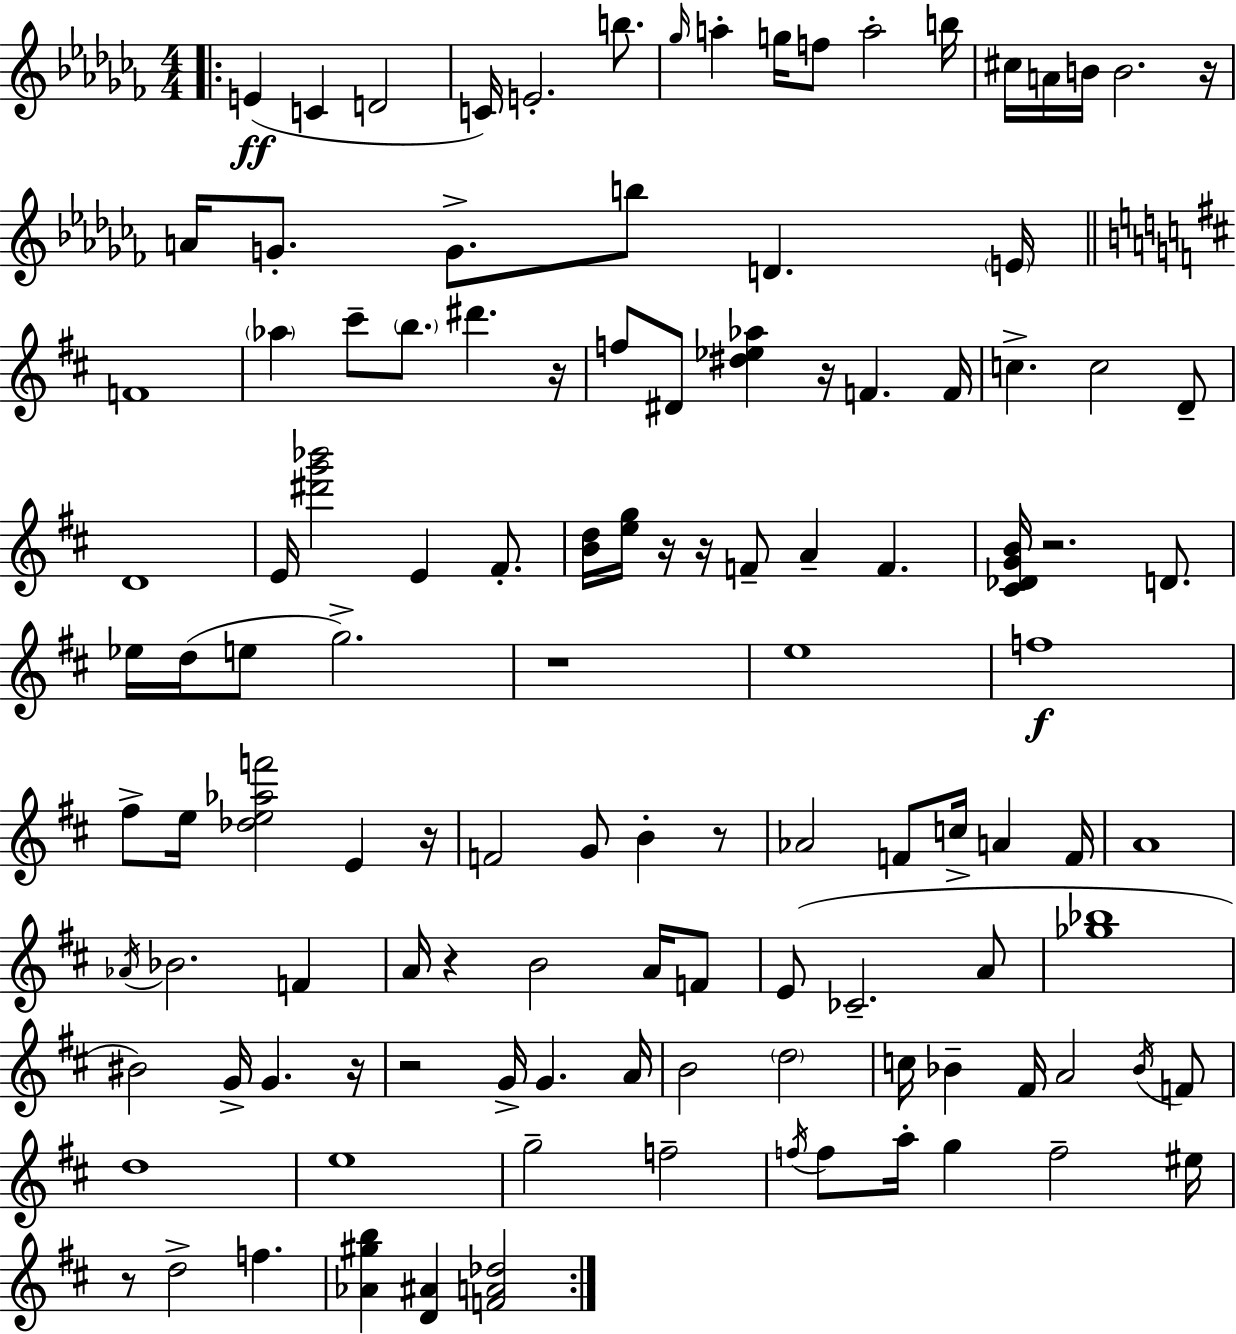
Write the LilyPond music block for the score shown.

{
  \clef treble
  \numericTimeSignature
  \time 4/4
  \key aes \minor
  \repeat volta 2 { \bar ".|:" e'4(\ff c'4 d'2 | c'16) e'2.-. b''8. | \grace { ges''16 } a''4-. g''16 f''8 a''2-. b''16 | cis''16 a'16 b'16 b'2. r16 | \break a'16 g'8.-. g'8.-> b''8 d'4. \parenthesize e'16 | \bar "||" \break \key d \major f'1 | \parenthesize aes''4 cis'''8-- \parenthesize b''8. dis'''4. r16 | f''8 dis'8 <dis'' ees'' aes''>4 r16 f'4. f'16 | c''4.-> c''2 d'8-- | \break d'1 | e'16 <dis''' g''' bes'''>2 e'4 fis'8.-. | <b' d''>16 <e'' g''>16 r16 r16 f'8-- a'4-- f'4. | <cis' des' g' b'>16 r2. d'8. | \break ees''16 d''16( e''8 g''2.->) | r1 | e''1 | f''1\f | \break fis''8-> e''16 <des'' e'' aes'' f'''>2 e'4 r16 | f'2 g'8 b'4-. r8 | aes'2 f'8 c''16-> a'4 f'16 | a'1 | \break \acciaccatura { aes'16 } bes'2. f'4 | a'16 r4 b'2 a'16 f'8 | e'8( ces'2.-- a'8 | <ges'' bes''>1 | \break bis'2) g'16-> g'4. r16 | r2 g'16-> g'4. a'16 | b'2 \parenthesize d''2 | c''16 bes'4-- fis'16 a'2 \acciaccatura { bes'16 } f'8 | \break d''1 | e''1 | g''2-- f''2-- | \acciaccatura { f''16 } f''8 a''16-. g''4 f''2-- eis''16 | \break r8 d''2-> f''4. | <aes' gis'' b''>4 <d' ais'>4 <f' a' des''>2 | }
}